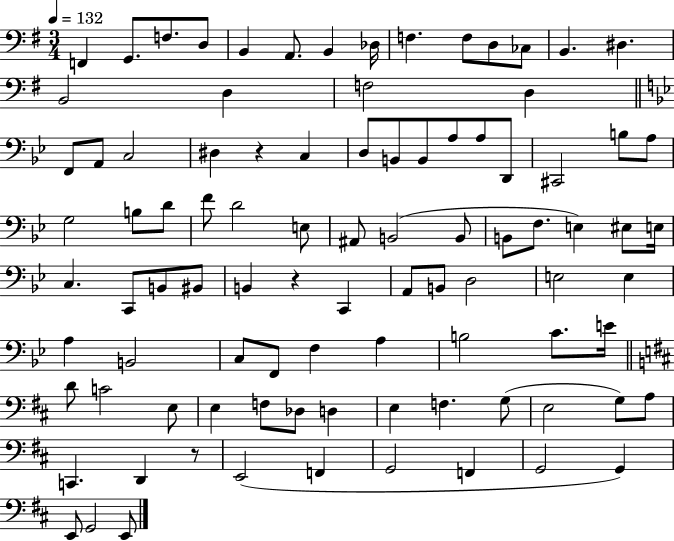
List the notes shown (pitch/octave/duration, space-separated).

F2/q G2/e. F3/e. D3/e B2/q A2/e. B2/q Db3/s F3/q. F3/e D3/e Cb3/e B2/q. D#3/q. B2/h D3/q F3/h D3/q F2/e A2/e C3/h D#3/q R/q C3/q D3/e B2/e B2/e A3/e A3/e D2/e C#2/h B3/e A3/e G3/h B3/e D4/e F4/e D4/h E3/e A#2/e B2/h B2/e B2/e F3/e. E3/q E#3/e E3/s C3/q. C2/e B2/e B#2/e B2/q R/q C2/q A2/e B2/e D3/h E3/h E3/q A3/q B2/h C3/e F2/e F3/q A3/q B3/h C4/e. E4/s D4/e C4/h E3/e E3/q F3/e Db3/e D3/q E3/q F3/q. G3/e E3/h G3/e A3/e C2/q. D2/q R/e E2/h F2/q G2/h F2/q G2/h G2/q E2/e G2/h E2/e